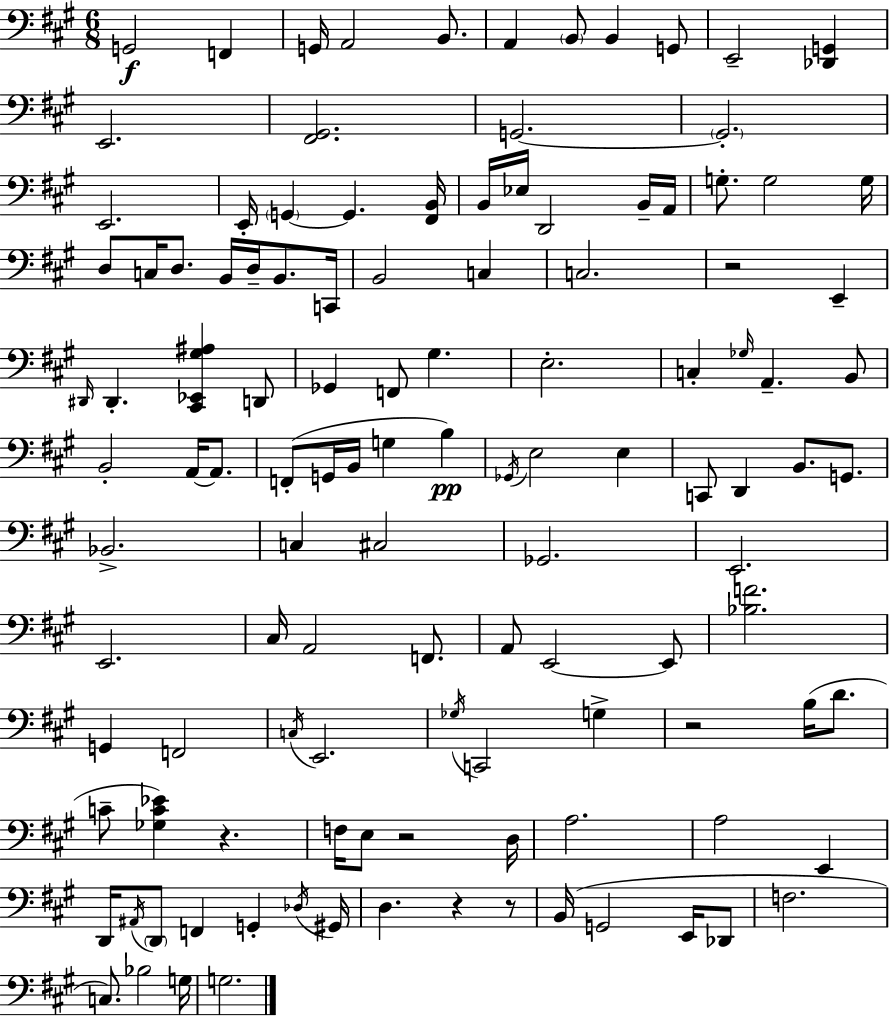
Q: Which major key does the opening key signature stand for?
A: A major